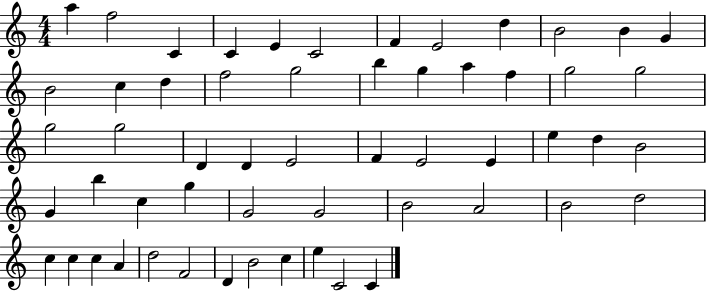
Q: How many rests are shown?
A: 0